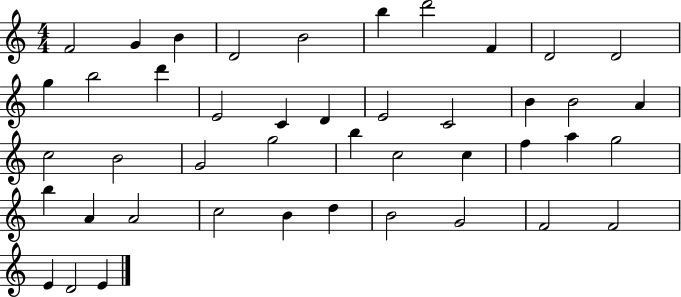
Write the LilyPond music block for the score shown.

{
  \clef treble
  \numericTimeSignature
  \time 4/4
  \key c \major
  f'2 g'4 b'4 | d'2 b'2 | b''4 d'''2 f'4 | d'2 d'2 | \break g''4 b''2 d'''4 | e'2 c'4 d'4 | e'2 c'2 | b'4 b'2 a'4 | \break c''2 b'2 | g'2 g''2 | b''4 c''2 c''4 | f''4 a''4 g''2 | \break b''4 a'4 a'2 | c''2 b'4 d''4 | b'2 g'2 | f'2 f'2 | \break e'4 d'2 e'4 | \bar "|."
}